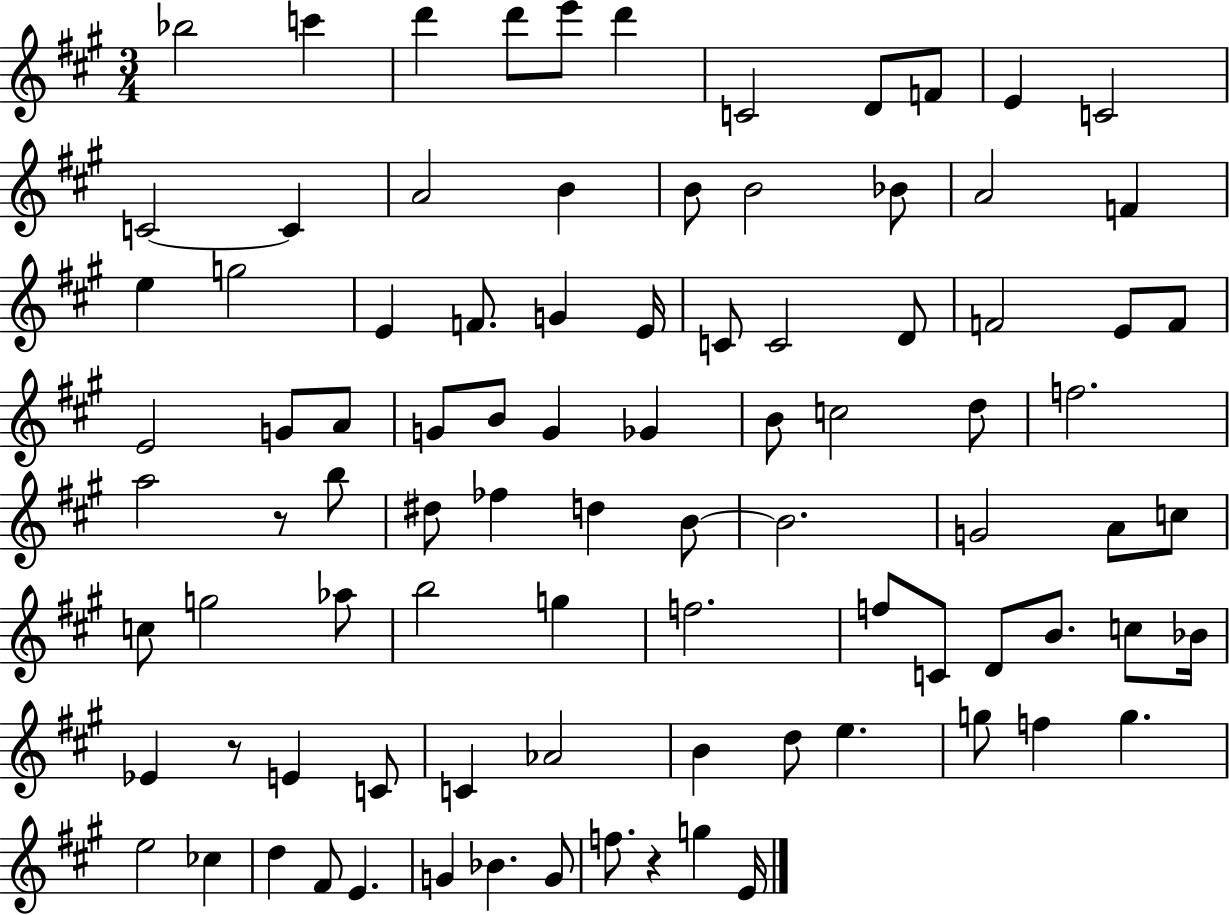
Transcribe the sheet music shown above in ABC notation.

X:1
T:
M:3/4
L:1/8
K:A
_b4 =c'2 | d'2 d' e' d'2 | =C4 D =F | E2 =C4 |
=C4- =C2 | A4 B2 | B B4 _B | A4 =F2 |
e2 =g4 | E2 =F3/2 =G2 E/2 | =C =C4 D | =F4 E =F |
E4 =G A | =G B =G2 _G2 | B =c4 d | =f6 |
a4 z b | ^d _f2 =d2 B- | B6 | =G4 A =c |
=c =g4 _a | b4 =g2 | =f6 | =f =C D B3/2 =c _B/2 |
_E2 z =E2 =C | =C2 _A4 | B2 d e3 | =g =f2 =g3 |
e4 _c2 | d2 F E3 | =G2 _B3 =G | =f3/2 z2 =g2 E/2 |]